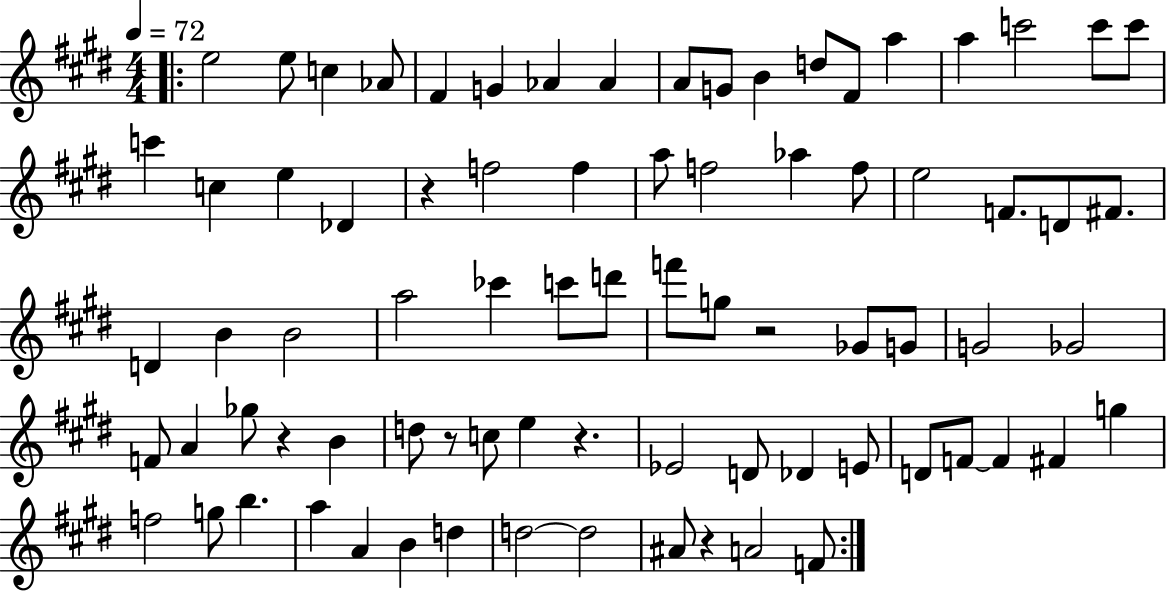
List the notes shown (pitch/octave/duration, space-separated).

E5/h E5/e C5/q Ab4/e F#4/q G4/q Ab4/q Ab4/q A4/e G4/e B4/q D5/e F#4/e A5/q A5/q C6/h C6/e C6/e C6/q C5/q E5/q Db4/q R/q F5/h F5/q A5/e F5/h Ab5/q F5/e E5/h F4/e. D4/e F#4/e. D4/q B4/q B4/h A5/h Cb6/q C6/e D6/e F6/e G5/e R/h Gb4/e G4/e G4/h Gb4/h F4/e A4/q Gb5/e R/q B4/q D5/e R/e C5/e E5/q R/q. Eb4/h D4/e Db4/q E4/e D4/e F4/e F4/q F#4/q G5/q F5/h G5/e B5/q. A5/q A4/q B4/q D5/q D5/h D5/h A#4/e R/q A4/h F4/e